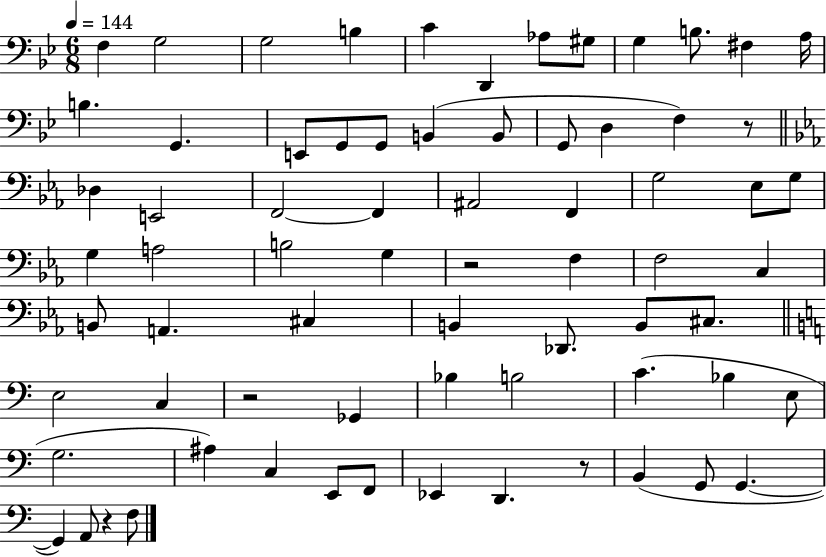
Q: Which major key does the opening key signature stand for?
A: Bb major